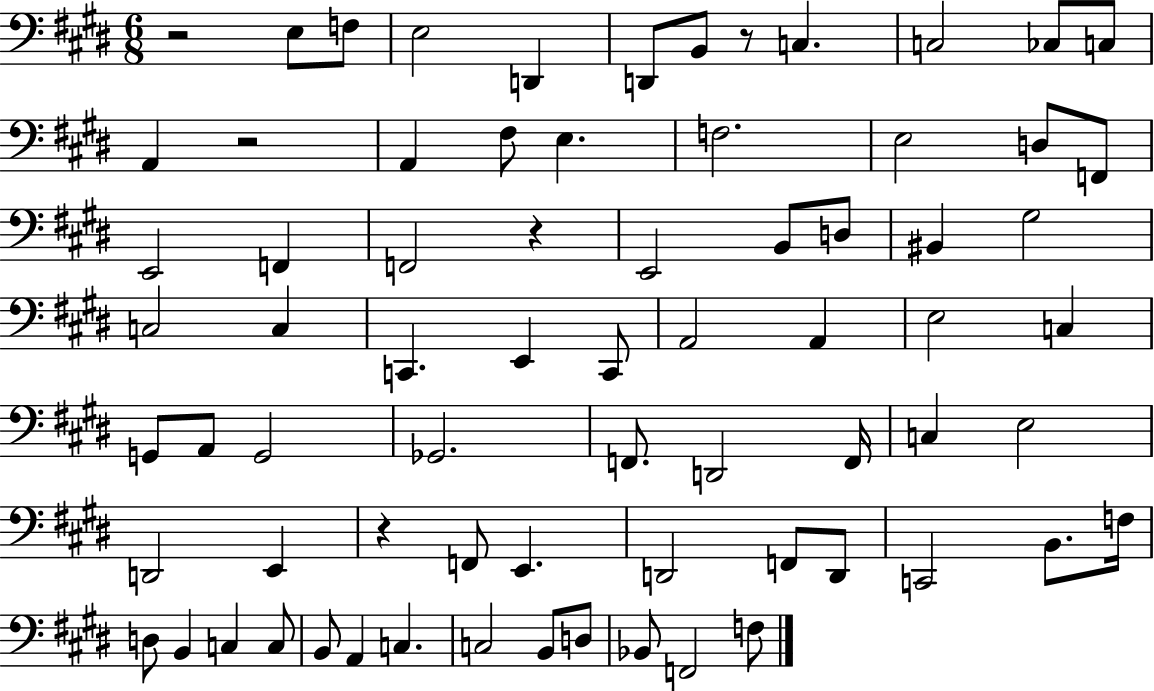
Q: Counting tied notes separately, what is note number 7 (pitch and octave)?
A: C3